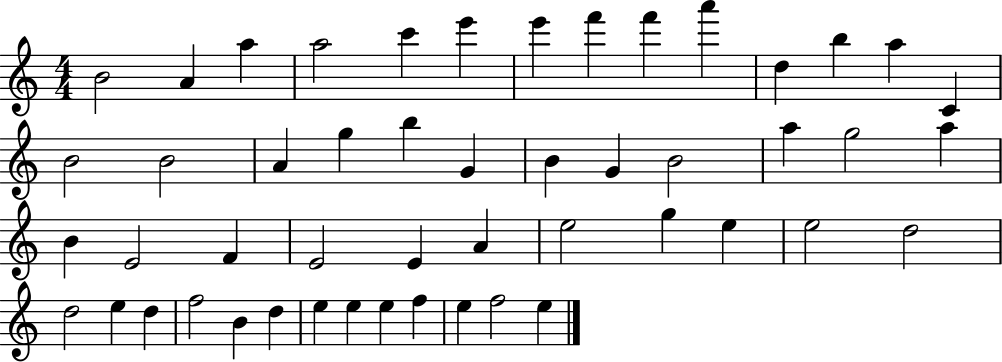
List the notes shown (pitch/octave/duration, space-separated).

B4/h A4/q A5/q A5/h C6/q E6/q E6/q F6/q F6/q A6/q D5/q B5/q A5/q C4/q B4/h B4/h A4/q G5/q B5/q G4/q B4/q G4/q B4/h A5/q G5/h A5/q B4/q E4/h F4/q E4/h E4/q A4/q E5/h G5/q E5/q E5/h D5/h D5/h E5/q D5/q F5/h B4/q D5/q E5/q E5/q E5/q F5/q E5/q F5/h E5/q